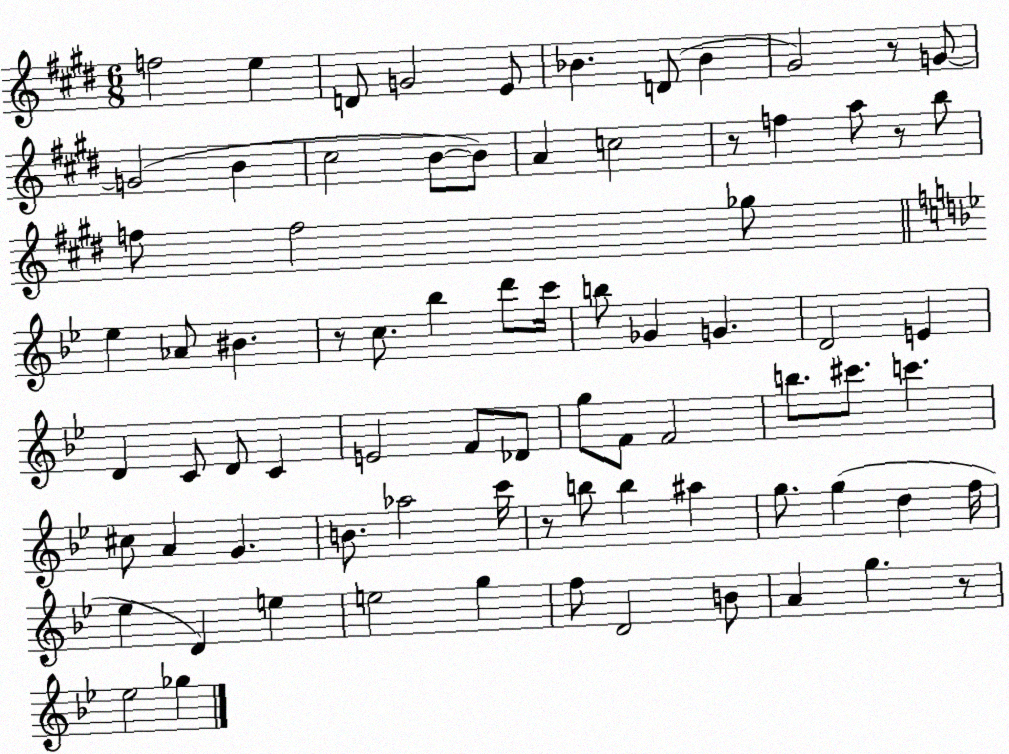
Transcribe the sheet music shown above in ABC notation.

X:1
T:
M:6/8
L:1/8
K:E
=f4 e2 | =D =G4 E | _B3 (=D _B2 | G4) z =G- |
(=G4 B2 | c4 B- B) | A2 =c4 | z =f2 a z b |
=f =f4 _g ||
K:Bb
e2 _A ^B3 | z c3/2 b2 d' c'/2 | =b _G2 =G3 | D4 =E2 |
D2 C D C2 | =E4 F _D | g F F4 | =b3/2 ^c'3/2 =c'3 |
^c A2 G3 | =B3/2 _a4 c'/2 | z =b =b2 ^a2 | g3/2 (g2 d2 f/2 |
e2 D2) =e2 | =e4 g2 | f D4 =B | A2 g3 z |
e4 _g2 |]